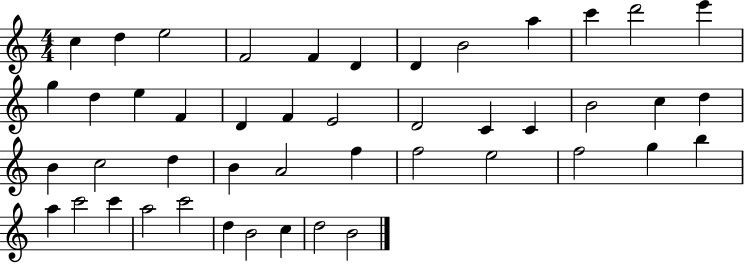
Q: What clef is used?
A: treble